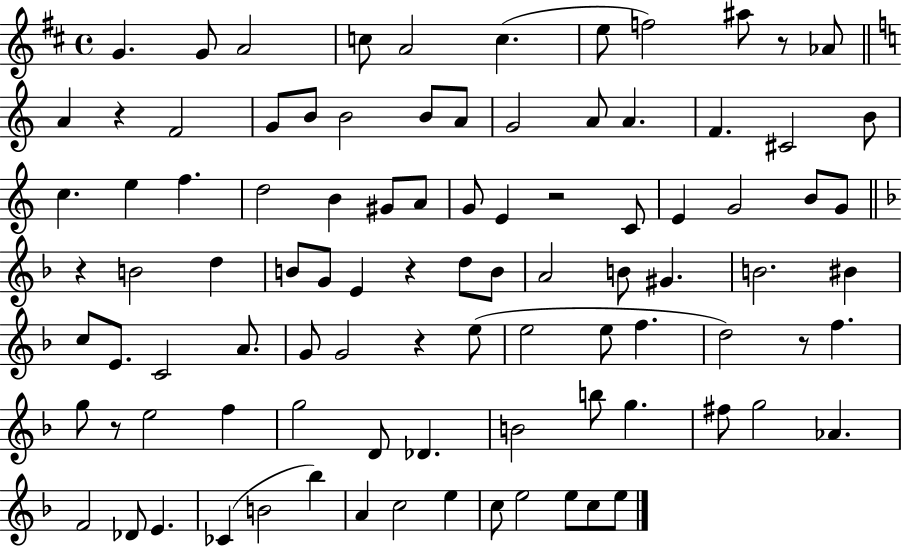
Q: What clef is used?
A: treble